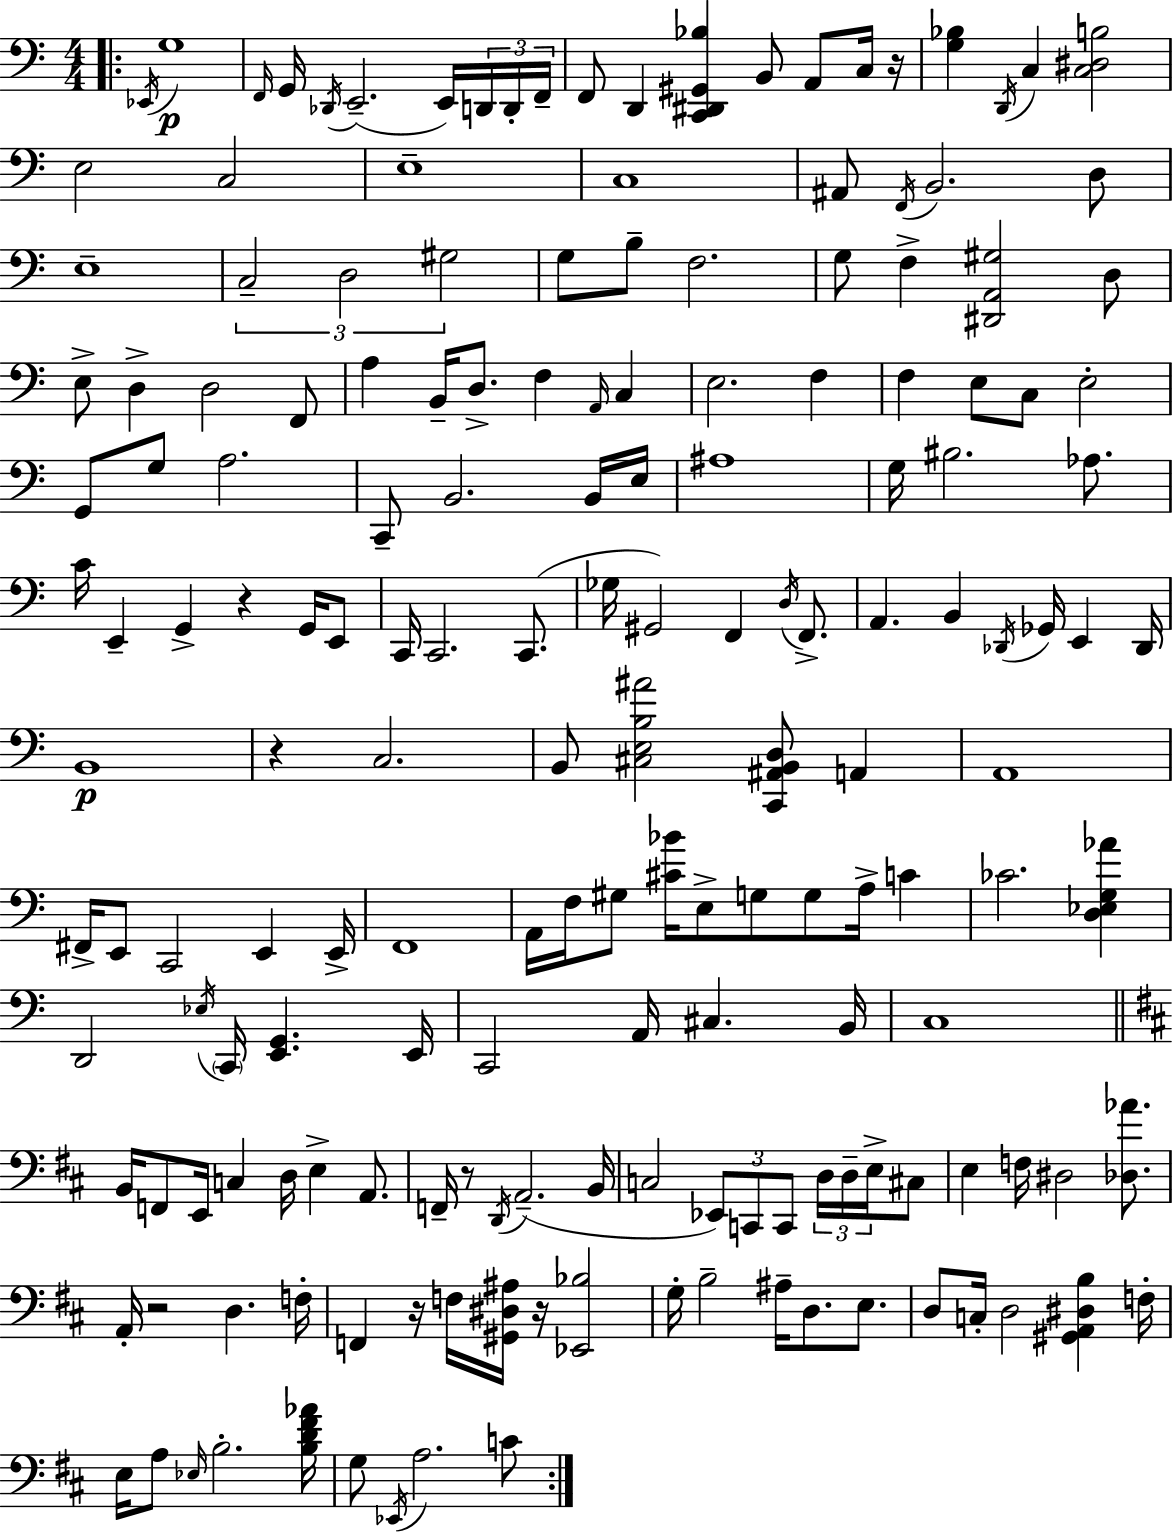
{Eb2/s} G3/w {F2/s} G2/s {Db2/s} E2/h. E2/s 3(D2/s D2/s F2/s) F2/e D2/q [C2,D#2,G#2,Bb3]/q B2/e A2/e C3/s R/s [G3,Bb3]/q {D2/s} C3/q [C3,D#3,B3]/h E3/h C3/h E3/w C3/w A#2/e {F2/s} B2/h. D3/e E3/w 3(C3/h D3/h G#3/h) G3/e B3/e F3/h. G3/e F3/q [D#2,A2,G#3]/h D3/e E3/e D3/q D3/h F2/e A3/q B2/s D3/e. F3/q {A2/s} C3/q E3/h. F3/q F3/q E3/e C3/e E3/h G2/e G3/e A3/h. C2/e B2/h. B2/s E3/s A#3/w G3/s B#3/h. Ab3/e. C4/s E2/q G2/q R/q G2/s E2/e C2/s C2/h. C2/e. Gb3/s G#2/h F2/q {D3/s} F2/e. A2/q. B2/q {Db2/s} Gb2/s E2/q Db2/s B2/w R/q C3/h. B2/e [C#3,E3,B3,A#4]/h [C2,A#2,B2,D3]/e A2/q A2/w F#2/s E2/e C2/h E2/q E2/s F2/w A2/s F3/s G#3/e [C#4,Bb4]/s E3/e G3/e G3/e A3/s C4/q Cb4/h. [D3,Eb3,G3,Ab4]/q D2/h {Eb3/s} C2/s [E2,G2]/q. E2/s C2/h A2/s C#3/q. B2/s C3/w B2/s F2/e E2/s C3/q D3/s E3/q A2/e. F2/s R/e {D2/s} A2/h. B2/s C3/h 3(Eb2/e C2/e C2/e) 3(D3/s D3/s E3/s) C#3/e E3/q F3/s D#3/h [Db3,Ab4]/e. A2/s R/h D3/q. F3/s F2/q R/s F3/s [G#2,D#3,A#3]/s R/s [Eb2,Bb3]/h G3/s B3/h A#3/s D3/e. E3/e. D3/e C3/s D3/h [G#2,A2,D#3,B3]/q F3/s E3/s A3/e {Eb3/s} B3/h. [B3,D4,F#4,Ab4]/s G3/e {Eb2/s} A3/h. C4/e